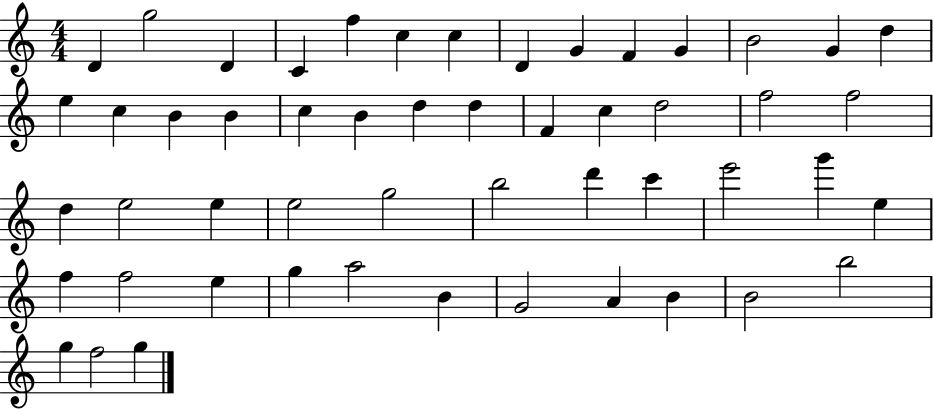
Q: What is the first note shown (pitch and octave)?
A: D4